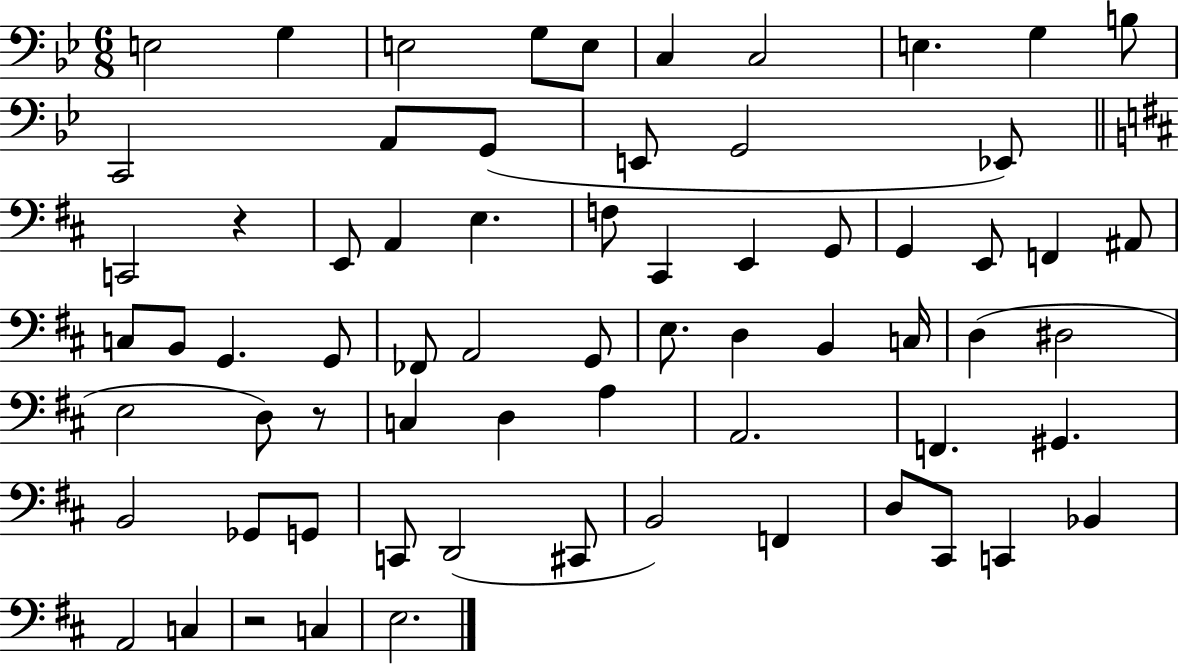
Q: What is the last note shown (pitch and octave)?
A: E3